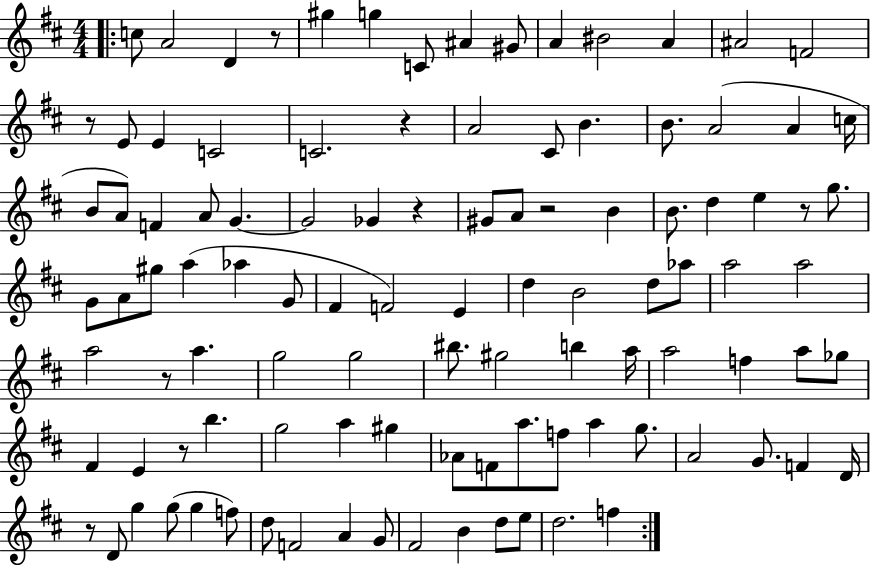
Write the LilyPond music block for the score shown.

{
  \clef treble
  \numericTimeSignature
  \time 4/4
  \key d \major
  \repeat volta 2 { \bar ".|:" c''8 a'2 d'4 r8 | gis''4 g''4 c'8 ais'4 gis'8 | a'4 bis'2 a'4 | ais'2 f'2 | \break r8 e'8 e'4 c'2 | c'2. r4 | a'2 cis'8 b'4. | b'8. a'2( a'4 c''16 | \break b'8 a'8) f'4 a'8 g'4.~ | g'2 ges'4 r4 | gis'8 a'8 r2 b'4 | b'8. d''4 e''4 r8 g''8. | \break g'8 a'8 gis''8 a''4( aes''4 g'8 | fis'4 f'2) e'4 | d''4 b'2 d''8 aes''8 | a''2 a''2 | \break a''2 r8 a''4. | g''2 g''2 | bis''8. gis''2 b''4 a''16 | a''2 f''4 a''8 ges''8 | \break fis'4 e'4 r8 b''4. | g''2 a''4 gis''4 | aes'8 f'8 a''8. f''8 a''4 g''8. | a'2 g'8. f'4 d'16 | \break r8 d'8 g''4 g''8( g''4 f''8) | d''8 f'2 a'4 g'8 | fis'2 b'4 d''8 e''8 | d''2. f''4 | \break }
}